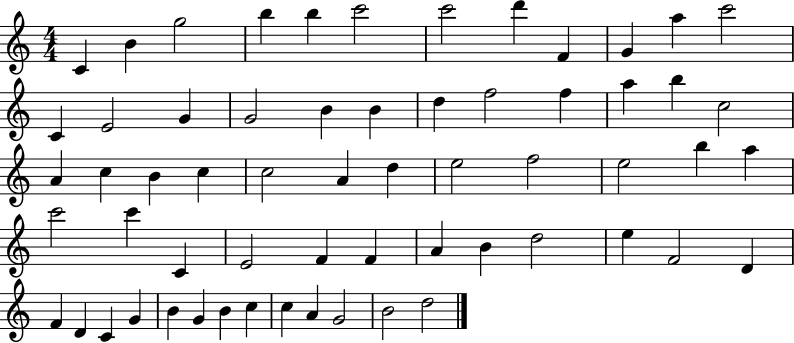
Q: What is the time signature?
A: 4/4